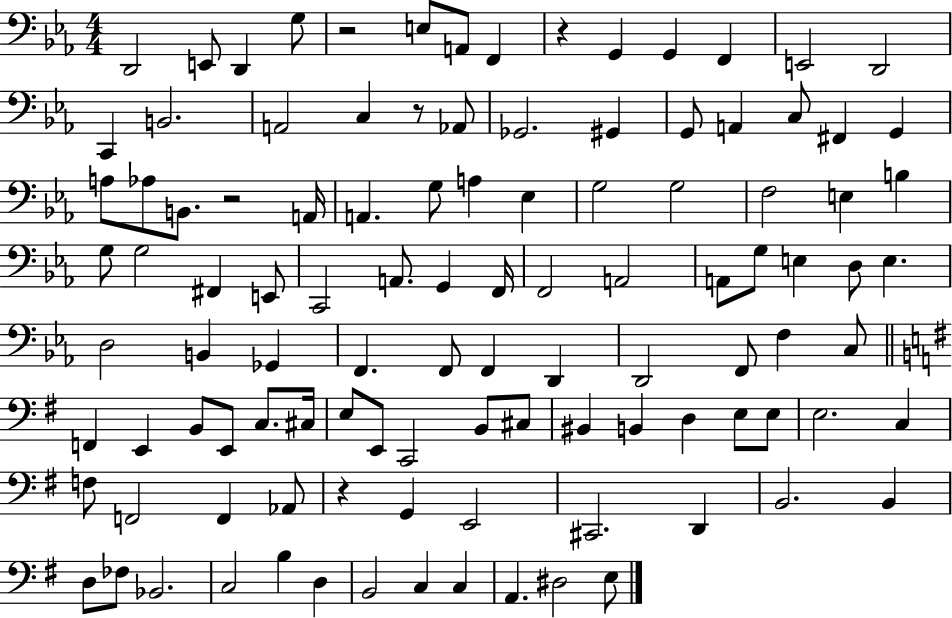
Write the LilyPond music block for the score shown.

{
  \clef bass
  \numericTimeSignature
  \time 4/4
  \key ees \major
  d,2 e,8 d,4 g8 | r2 e8 a,8 f,4 | r4 g,4 g,4 f,4 | e,2 d,2 | \break c,4 b,2. | a,2 c4 r8 aes,8 | ges,2. gis,4 | g,8 a,4 c8 fis,4 g,4 | \break a8 aes8 b,8. r2 a,16 | a,4. g8 a4 ees4 | g2 g2 | f2 e4 b4 | \break g8 g2 fis,4 e,8 | c,2 a,8. g,4 f,16 | f,2 a,2 | a,8 g8 e4 d8 e4. | \break d2 b,4 ges,4 | f,4. f,8 f,4 d,4 | d,2 f,8 f4 c8 | \bar "||" \break \key g \major f,4 e,4 b,8 e,8 c8. cis16 | e8 e,8 c,2 b,8 cis8 | bis,4 b,4 d4 e8 e8 | e2. c4 | \break f8 f,2 f,4 aes,8 | r4 g,4 e,2 | cis,2. d,4 | b,2. b,4 | \break d8 fes8 bes,2. | c2 b4 d4 | b,2 c4 c4 | a,4. dis2 e8 | \break \bar "|."
}